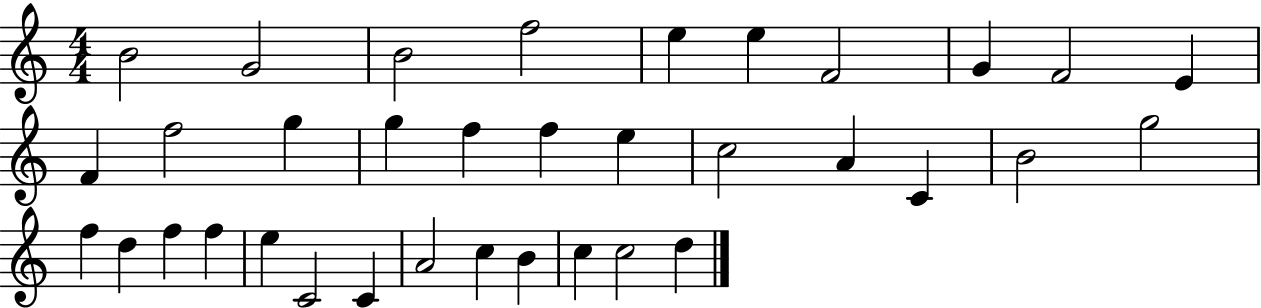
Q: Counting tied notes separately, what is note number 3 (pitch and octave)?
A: B4